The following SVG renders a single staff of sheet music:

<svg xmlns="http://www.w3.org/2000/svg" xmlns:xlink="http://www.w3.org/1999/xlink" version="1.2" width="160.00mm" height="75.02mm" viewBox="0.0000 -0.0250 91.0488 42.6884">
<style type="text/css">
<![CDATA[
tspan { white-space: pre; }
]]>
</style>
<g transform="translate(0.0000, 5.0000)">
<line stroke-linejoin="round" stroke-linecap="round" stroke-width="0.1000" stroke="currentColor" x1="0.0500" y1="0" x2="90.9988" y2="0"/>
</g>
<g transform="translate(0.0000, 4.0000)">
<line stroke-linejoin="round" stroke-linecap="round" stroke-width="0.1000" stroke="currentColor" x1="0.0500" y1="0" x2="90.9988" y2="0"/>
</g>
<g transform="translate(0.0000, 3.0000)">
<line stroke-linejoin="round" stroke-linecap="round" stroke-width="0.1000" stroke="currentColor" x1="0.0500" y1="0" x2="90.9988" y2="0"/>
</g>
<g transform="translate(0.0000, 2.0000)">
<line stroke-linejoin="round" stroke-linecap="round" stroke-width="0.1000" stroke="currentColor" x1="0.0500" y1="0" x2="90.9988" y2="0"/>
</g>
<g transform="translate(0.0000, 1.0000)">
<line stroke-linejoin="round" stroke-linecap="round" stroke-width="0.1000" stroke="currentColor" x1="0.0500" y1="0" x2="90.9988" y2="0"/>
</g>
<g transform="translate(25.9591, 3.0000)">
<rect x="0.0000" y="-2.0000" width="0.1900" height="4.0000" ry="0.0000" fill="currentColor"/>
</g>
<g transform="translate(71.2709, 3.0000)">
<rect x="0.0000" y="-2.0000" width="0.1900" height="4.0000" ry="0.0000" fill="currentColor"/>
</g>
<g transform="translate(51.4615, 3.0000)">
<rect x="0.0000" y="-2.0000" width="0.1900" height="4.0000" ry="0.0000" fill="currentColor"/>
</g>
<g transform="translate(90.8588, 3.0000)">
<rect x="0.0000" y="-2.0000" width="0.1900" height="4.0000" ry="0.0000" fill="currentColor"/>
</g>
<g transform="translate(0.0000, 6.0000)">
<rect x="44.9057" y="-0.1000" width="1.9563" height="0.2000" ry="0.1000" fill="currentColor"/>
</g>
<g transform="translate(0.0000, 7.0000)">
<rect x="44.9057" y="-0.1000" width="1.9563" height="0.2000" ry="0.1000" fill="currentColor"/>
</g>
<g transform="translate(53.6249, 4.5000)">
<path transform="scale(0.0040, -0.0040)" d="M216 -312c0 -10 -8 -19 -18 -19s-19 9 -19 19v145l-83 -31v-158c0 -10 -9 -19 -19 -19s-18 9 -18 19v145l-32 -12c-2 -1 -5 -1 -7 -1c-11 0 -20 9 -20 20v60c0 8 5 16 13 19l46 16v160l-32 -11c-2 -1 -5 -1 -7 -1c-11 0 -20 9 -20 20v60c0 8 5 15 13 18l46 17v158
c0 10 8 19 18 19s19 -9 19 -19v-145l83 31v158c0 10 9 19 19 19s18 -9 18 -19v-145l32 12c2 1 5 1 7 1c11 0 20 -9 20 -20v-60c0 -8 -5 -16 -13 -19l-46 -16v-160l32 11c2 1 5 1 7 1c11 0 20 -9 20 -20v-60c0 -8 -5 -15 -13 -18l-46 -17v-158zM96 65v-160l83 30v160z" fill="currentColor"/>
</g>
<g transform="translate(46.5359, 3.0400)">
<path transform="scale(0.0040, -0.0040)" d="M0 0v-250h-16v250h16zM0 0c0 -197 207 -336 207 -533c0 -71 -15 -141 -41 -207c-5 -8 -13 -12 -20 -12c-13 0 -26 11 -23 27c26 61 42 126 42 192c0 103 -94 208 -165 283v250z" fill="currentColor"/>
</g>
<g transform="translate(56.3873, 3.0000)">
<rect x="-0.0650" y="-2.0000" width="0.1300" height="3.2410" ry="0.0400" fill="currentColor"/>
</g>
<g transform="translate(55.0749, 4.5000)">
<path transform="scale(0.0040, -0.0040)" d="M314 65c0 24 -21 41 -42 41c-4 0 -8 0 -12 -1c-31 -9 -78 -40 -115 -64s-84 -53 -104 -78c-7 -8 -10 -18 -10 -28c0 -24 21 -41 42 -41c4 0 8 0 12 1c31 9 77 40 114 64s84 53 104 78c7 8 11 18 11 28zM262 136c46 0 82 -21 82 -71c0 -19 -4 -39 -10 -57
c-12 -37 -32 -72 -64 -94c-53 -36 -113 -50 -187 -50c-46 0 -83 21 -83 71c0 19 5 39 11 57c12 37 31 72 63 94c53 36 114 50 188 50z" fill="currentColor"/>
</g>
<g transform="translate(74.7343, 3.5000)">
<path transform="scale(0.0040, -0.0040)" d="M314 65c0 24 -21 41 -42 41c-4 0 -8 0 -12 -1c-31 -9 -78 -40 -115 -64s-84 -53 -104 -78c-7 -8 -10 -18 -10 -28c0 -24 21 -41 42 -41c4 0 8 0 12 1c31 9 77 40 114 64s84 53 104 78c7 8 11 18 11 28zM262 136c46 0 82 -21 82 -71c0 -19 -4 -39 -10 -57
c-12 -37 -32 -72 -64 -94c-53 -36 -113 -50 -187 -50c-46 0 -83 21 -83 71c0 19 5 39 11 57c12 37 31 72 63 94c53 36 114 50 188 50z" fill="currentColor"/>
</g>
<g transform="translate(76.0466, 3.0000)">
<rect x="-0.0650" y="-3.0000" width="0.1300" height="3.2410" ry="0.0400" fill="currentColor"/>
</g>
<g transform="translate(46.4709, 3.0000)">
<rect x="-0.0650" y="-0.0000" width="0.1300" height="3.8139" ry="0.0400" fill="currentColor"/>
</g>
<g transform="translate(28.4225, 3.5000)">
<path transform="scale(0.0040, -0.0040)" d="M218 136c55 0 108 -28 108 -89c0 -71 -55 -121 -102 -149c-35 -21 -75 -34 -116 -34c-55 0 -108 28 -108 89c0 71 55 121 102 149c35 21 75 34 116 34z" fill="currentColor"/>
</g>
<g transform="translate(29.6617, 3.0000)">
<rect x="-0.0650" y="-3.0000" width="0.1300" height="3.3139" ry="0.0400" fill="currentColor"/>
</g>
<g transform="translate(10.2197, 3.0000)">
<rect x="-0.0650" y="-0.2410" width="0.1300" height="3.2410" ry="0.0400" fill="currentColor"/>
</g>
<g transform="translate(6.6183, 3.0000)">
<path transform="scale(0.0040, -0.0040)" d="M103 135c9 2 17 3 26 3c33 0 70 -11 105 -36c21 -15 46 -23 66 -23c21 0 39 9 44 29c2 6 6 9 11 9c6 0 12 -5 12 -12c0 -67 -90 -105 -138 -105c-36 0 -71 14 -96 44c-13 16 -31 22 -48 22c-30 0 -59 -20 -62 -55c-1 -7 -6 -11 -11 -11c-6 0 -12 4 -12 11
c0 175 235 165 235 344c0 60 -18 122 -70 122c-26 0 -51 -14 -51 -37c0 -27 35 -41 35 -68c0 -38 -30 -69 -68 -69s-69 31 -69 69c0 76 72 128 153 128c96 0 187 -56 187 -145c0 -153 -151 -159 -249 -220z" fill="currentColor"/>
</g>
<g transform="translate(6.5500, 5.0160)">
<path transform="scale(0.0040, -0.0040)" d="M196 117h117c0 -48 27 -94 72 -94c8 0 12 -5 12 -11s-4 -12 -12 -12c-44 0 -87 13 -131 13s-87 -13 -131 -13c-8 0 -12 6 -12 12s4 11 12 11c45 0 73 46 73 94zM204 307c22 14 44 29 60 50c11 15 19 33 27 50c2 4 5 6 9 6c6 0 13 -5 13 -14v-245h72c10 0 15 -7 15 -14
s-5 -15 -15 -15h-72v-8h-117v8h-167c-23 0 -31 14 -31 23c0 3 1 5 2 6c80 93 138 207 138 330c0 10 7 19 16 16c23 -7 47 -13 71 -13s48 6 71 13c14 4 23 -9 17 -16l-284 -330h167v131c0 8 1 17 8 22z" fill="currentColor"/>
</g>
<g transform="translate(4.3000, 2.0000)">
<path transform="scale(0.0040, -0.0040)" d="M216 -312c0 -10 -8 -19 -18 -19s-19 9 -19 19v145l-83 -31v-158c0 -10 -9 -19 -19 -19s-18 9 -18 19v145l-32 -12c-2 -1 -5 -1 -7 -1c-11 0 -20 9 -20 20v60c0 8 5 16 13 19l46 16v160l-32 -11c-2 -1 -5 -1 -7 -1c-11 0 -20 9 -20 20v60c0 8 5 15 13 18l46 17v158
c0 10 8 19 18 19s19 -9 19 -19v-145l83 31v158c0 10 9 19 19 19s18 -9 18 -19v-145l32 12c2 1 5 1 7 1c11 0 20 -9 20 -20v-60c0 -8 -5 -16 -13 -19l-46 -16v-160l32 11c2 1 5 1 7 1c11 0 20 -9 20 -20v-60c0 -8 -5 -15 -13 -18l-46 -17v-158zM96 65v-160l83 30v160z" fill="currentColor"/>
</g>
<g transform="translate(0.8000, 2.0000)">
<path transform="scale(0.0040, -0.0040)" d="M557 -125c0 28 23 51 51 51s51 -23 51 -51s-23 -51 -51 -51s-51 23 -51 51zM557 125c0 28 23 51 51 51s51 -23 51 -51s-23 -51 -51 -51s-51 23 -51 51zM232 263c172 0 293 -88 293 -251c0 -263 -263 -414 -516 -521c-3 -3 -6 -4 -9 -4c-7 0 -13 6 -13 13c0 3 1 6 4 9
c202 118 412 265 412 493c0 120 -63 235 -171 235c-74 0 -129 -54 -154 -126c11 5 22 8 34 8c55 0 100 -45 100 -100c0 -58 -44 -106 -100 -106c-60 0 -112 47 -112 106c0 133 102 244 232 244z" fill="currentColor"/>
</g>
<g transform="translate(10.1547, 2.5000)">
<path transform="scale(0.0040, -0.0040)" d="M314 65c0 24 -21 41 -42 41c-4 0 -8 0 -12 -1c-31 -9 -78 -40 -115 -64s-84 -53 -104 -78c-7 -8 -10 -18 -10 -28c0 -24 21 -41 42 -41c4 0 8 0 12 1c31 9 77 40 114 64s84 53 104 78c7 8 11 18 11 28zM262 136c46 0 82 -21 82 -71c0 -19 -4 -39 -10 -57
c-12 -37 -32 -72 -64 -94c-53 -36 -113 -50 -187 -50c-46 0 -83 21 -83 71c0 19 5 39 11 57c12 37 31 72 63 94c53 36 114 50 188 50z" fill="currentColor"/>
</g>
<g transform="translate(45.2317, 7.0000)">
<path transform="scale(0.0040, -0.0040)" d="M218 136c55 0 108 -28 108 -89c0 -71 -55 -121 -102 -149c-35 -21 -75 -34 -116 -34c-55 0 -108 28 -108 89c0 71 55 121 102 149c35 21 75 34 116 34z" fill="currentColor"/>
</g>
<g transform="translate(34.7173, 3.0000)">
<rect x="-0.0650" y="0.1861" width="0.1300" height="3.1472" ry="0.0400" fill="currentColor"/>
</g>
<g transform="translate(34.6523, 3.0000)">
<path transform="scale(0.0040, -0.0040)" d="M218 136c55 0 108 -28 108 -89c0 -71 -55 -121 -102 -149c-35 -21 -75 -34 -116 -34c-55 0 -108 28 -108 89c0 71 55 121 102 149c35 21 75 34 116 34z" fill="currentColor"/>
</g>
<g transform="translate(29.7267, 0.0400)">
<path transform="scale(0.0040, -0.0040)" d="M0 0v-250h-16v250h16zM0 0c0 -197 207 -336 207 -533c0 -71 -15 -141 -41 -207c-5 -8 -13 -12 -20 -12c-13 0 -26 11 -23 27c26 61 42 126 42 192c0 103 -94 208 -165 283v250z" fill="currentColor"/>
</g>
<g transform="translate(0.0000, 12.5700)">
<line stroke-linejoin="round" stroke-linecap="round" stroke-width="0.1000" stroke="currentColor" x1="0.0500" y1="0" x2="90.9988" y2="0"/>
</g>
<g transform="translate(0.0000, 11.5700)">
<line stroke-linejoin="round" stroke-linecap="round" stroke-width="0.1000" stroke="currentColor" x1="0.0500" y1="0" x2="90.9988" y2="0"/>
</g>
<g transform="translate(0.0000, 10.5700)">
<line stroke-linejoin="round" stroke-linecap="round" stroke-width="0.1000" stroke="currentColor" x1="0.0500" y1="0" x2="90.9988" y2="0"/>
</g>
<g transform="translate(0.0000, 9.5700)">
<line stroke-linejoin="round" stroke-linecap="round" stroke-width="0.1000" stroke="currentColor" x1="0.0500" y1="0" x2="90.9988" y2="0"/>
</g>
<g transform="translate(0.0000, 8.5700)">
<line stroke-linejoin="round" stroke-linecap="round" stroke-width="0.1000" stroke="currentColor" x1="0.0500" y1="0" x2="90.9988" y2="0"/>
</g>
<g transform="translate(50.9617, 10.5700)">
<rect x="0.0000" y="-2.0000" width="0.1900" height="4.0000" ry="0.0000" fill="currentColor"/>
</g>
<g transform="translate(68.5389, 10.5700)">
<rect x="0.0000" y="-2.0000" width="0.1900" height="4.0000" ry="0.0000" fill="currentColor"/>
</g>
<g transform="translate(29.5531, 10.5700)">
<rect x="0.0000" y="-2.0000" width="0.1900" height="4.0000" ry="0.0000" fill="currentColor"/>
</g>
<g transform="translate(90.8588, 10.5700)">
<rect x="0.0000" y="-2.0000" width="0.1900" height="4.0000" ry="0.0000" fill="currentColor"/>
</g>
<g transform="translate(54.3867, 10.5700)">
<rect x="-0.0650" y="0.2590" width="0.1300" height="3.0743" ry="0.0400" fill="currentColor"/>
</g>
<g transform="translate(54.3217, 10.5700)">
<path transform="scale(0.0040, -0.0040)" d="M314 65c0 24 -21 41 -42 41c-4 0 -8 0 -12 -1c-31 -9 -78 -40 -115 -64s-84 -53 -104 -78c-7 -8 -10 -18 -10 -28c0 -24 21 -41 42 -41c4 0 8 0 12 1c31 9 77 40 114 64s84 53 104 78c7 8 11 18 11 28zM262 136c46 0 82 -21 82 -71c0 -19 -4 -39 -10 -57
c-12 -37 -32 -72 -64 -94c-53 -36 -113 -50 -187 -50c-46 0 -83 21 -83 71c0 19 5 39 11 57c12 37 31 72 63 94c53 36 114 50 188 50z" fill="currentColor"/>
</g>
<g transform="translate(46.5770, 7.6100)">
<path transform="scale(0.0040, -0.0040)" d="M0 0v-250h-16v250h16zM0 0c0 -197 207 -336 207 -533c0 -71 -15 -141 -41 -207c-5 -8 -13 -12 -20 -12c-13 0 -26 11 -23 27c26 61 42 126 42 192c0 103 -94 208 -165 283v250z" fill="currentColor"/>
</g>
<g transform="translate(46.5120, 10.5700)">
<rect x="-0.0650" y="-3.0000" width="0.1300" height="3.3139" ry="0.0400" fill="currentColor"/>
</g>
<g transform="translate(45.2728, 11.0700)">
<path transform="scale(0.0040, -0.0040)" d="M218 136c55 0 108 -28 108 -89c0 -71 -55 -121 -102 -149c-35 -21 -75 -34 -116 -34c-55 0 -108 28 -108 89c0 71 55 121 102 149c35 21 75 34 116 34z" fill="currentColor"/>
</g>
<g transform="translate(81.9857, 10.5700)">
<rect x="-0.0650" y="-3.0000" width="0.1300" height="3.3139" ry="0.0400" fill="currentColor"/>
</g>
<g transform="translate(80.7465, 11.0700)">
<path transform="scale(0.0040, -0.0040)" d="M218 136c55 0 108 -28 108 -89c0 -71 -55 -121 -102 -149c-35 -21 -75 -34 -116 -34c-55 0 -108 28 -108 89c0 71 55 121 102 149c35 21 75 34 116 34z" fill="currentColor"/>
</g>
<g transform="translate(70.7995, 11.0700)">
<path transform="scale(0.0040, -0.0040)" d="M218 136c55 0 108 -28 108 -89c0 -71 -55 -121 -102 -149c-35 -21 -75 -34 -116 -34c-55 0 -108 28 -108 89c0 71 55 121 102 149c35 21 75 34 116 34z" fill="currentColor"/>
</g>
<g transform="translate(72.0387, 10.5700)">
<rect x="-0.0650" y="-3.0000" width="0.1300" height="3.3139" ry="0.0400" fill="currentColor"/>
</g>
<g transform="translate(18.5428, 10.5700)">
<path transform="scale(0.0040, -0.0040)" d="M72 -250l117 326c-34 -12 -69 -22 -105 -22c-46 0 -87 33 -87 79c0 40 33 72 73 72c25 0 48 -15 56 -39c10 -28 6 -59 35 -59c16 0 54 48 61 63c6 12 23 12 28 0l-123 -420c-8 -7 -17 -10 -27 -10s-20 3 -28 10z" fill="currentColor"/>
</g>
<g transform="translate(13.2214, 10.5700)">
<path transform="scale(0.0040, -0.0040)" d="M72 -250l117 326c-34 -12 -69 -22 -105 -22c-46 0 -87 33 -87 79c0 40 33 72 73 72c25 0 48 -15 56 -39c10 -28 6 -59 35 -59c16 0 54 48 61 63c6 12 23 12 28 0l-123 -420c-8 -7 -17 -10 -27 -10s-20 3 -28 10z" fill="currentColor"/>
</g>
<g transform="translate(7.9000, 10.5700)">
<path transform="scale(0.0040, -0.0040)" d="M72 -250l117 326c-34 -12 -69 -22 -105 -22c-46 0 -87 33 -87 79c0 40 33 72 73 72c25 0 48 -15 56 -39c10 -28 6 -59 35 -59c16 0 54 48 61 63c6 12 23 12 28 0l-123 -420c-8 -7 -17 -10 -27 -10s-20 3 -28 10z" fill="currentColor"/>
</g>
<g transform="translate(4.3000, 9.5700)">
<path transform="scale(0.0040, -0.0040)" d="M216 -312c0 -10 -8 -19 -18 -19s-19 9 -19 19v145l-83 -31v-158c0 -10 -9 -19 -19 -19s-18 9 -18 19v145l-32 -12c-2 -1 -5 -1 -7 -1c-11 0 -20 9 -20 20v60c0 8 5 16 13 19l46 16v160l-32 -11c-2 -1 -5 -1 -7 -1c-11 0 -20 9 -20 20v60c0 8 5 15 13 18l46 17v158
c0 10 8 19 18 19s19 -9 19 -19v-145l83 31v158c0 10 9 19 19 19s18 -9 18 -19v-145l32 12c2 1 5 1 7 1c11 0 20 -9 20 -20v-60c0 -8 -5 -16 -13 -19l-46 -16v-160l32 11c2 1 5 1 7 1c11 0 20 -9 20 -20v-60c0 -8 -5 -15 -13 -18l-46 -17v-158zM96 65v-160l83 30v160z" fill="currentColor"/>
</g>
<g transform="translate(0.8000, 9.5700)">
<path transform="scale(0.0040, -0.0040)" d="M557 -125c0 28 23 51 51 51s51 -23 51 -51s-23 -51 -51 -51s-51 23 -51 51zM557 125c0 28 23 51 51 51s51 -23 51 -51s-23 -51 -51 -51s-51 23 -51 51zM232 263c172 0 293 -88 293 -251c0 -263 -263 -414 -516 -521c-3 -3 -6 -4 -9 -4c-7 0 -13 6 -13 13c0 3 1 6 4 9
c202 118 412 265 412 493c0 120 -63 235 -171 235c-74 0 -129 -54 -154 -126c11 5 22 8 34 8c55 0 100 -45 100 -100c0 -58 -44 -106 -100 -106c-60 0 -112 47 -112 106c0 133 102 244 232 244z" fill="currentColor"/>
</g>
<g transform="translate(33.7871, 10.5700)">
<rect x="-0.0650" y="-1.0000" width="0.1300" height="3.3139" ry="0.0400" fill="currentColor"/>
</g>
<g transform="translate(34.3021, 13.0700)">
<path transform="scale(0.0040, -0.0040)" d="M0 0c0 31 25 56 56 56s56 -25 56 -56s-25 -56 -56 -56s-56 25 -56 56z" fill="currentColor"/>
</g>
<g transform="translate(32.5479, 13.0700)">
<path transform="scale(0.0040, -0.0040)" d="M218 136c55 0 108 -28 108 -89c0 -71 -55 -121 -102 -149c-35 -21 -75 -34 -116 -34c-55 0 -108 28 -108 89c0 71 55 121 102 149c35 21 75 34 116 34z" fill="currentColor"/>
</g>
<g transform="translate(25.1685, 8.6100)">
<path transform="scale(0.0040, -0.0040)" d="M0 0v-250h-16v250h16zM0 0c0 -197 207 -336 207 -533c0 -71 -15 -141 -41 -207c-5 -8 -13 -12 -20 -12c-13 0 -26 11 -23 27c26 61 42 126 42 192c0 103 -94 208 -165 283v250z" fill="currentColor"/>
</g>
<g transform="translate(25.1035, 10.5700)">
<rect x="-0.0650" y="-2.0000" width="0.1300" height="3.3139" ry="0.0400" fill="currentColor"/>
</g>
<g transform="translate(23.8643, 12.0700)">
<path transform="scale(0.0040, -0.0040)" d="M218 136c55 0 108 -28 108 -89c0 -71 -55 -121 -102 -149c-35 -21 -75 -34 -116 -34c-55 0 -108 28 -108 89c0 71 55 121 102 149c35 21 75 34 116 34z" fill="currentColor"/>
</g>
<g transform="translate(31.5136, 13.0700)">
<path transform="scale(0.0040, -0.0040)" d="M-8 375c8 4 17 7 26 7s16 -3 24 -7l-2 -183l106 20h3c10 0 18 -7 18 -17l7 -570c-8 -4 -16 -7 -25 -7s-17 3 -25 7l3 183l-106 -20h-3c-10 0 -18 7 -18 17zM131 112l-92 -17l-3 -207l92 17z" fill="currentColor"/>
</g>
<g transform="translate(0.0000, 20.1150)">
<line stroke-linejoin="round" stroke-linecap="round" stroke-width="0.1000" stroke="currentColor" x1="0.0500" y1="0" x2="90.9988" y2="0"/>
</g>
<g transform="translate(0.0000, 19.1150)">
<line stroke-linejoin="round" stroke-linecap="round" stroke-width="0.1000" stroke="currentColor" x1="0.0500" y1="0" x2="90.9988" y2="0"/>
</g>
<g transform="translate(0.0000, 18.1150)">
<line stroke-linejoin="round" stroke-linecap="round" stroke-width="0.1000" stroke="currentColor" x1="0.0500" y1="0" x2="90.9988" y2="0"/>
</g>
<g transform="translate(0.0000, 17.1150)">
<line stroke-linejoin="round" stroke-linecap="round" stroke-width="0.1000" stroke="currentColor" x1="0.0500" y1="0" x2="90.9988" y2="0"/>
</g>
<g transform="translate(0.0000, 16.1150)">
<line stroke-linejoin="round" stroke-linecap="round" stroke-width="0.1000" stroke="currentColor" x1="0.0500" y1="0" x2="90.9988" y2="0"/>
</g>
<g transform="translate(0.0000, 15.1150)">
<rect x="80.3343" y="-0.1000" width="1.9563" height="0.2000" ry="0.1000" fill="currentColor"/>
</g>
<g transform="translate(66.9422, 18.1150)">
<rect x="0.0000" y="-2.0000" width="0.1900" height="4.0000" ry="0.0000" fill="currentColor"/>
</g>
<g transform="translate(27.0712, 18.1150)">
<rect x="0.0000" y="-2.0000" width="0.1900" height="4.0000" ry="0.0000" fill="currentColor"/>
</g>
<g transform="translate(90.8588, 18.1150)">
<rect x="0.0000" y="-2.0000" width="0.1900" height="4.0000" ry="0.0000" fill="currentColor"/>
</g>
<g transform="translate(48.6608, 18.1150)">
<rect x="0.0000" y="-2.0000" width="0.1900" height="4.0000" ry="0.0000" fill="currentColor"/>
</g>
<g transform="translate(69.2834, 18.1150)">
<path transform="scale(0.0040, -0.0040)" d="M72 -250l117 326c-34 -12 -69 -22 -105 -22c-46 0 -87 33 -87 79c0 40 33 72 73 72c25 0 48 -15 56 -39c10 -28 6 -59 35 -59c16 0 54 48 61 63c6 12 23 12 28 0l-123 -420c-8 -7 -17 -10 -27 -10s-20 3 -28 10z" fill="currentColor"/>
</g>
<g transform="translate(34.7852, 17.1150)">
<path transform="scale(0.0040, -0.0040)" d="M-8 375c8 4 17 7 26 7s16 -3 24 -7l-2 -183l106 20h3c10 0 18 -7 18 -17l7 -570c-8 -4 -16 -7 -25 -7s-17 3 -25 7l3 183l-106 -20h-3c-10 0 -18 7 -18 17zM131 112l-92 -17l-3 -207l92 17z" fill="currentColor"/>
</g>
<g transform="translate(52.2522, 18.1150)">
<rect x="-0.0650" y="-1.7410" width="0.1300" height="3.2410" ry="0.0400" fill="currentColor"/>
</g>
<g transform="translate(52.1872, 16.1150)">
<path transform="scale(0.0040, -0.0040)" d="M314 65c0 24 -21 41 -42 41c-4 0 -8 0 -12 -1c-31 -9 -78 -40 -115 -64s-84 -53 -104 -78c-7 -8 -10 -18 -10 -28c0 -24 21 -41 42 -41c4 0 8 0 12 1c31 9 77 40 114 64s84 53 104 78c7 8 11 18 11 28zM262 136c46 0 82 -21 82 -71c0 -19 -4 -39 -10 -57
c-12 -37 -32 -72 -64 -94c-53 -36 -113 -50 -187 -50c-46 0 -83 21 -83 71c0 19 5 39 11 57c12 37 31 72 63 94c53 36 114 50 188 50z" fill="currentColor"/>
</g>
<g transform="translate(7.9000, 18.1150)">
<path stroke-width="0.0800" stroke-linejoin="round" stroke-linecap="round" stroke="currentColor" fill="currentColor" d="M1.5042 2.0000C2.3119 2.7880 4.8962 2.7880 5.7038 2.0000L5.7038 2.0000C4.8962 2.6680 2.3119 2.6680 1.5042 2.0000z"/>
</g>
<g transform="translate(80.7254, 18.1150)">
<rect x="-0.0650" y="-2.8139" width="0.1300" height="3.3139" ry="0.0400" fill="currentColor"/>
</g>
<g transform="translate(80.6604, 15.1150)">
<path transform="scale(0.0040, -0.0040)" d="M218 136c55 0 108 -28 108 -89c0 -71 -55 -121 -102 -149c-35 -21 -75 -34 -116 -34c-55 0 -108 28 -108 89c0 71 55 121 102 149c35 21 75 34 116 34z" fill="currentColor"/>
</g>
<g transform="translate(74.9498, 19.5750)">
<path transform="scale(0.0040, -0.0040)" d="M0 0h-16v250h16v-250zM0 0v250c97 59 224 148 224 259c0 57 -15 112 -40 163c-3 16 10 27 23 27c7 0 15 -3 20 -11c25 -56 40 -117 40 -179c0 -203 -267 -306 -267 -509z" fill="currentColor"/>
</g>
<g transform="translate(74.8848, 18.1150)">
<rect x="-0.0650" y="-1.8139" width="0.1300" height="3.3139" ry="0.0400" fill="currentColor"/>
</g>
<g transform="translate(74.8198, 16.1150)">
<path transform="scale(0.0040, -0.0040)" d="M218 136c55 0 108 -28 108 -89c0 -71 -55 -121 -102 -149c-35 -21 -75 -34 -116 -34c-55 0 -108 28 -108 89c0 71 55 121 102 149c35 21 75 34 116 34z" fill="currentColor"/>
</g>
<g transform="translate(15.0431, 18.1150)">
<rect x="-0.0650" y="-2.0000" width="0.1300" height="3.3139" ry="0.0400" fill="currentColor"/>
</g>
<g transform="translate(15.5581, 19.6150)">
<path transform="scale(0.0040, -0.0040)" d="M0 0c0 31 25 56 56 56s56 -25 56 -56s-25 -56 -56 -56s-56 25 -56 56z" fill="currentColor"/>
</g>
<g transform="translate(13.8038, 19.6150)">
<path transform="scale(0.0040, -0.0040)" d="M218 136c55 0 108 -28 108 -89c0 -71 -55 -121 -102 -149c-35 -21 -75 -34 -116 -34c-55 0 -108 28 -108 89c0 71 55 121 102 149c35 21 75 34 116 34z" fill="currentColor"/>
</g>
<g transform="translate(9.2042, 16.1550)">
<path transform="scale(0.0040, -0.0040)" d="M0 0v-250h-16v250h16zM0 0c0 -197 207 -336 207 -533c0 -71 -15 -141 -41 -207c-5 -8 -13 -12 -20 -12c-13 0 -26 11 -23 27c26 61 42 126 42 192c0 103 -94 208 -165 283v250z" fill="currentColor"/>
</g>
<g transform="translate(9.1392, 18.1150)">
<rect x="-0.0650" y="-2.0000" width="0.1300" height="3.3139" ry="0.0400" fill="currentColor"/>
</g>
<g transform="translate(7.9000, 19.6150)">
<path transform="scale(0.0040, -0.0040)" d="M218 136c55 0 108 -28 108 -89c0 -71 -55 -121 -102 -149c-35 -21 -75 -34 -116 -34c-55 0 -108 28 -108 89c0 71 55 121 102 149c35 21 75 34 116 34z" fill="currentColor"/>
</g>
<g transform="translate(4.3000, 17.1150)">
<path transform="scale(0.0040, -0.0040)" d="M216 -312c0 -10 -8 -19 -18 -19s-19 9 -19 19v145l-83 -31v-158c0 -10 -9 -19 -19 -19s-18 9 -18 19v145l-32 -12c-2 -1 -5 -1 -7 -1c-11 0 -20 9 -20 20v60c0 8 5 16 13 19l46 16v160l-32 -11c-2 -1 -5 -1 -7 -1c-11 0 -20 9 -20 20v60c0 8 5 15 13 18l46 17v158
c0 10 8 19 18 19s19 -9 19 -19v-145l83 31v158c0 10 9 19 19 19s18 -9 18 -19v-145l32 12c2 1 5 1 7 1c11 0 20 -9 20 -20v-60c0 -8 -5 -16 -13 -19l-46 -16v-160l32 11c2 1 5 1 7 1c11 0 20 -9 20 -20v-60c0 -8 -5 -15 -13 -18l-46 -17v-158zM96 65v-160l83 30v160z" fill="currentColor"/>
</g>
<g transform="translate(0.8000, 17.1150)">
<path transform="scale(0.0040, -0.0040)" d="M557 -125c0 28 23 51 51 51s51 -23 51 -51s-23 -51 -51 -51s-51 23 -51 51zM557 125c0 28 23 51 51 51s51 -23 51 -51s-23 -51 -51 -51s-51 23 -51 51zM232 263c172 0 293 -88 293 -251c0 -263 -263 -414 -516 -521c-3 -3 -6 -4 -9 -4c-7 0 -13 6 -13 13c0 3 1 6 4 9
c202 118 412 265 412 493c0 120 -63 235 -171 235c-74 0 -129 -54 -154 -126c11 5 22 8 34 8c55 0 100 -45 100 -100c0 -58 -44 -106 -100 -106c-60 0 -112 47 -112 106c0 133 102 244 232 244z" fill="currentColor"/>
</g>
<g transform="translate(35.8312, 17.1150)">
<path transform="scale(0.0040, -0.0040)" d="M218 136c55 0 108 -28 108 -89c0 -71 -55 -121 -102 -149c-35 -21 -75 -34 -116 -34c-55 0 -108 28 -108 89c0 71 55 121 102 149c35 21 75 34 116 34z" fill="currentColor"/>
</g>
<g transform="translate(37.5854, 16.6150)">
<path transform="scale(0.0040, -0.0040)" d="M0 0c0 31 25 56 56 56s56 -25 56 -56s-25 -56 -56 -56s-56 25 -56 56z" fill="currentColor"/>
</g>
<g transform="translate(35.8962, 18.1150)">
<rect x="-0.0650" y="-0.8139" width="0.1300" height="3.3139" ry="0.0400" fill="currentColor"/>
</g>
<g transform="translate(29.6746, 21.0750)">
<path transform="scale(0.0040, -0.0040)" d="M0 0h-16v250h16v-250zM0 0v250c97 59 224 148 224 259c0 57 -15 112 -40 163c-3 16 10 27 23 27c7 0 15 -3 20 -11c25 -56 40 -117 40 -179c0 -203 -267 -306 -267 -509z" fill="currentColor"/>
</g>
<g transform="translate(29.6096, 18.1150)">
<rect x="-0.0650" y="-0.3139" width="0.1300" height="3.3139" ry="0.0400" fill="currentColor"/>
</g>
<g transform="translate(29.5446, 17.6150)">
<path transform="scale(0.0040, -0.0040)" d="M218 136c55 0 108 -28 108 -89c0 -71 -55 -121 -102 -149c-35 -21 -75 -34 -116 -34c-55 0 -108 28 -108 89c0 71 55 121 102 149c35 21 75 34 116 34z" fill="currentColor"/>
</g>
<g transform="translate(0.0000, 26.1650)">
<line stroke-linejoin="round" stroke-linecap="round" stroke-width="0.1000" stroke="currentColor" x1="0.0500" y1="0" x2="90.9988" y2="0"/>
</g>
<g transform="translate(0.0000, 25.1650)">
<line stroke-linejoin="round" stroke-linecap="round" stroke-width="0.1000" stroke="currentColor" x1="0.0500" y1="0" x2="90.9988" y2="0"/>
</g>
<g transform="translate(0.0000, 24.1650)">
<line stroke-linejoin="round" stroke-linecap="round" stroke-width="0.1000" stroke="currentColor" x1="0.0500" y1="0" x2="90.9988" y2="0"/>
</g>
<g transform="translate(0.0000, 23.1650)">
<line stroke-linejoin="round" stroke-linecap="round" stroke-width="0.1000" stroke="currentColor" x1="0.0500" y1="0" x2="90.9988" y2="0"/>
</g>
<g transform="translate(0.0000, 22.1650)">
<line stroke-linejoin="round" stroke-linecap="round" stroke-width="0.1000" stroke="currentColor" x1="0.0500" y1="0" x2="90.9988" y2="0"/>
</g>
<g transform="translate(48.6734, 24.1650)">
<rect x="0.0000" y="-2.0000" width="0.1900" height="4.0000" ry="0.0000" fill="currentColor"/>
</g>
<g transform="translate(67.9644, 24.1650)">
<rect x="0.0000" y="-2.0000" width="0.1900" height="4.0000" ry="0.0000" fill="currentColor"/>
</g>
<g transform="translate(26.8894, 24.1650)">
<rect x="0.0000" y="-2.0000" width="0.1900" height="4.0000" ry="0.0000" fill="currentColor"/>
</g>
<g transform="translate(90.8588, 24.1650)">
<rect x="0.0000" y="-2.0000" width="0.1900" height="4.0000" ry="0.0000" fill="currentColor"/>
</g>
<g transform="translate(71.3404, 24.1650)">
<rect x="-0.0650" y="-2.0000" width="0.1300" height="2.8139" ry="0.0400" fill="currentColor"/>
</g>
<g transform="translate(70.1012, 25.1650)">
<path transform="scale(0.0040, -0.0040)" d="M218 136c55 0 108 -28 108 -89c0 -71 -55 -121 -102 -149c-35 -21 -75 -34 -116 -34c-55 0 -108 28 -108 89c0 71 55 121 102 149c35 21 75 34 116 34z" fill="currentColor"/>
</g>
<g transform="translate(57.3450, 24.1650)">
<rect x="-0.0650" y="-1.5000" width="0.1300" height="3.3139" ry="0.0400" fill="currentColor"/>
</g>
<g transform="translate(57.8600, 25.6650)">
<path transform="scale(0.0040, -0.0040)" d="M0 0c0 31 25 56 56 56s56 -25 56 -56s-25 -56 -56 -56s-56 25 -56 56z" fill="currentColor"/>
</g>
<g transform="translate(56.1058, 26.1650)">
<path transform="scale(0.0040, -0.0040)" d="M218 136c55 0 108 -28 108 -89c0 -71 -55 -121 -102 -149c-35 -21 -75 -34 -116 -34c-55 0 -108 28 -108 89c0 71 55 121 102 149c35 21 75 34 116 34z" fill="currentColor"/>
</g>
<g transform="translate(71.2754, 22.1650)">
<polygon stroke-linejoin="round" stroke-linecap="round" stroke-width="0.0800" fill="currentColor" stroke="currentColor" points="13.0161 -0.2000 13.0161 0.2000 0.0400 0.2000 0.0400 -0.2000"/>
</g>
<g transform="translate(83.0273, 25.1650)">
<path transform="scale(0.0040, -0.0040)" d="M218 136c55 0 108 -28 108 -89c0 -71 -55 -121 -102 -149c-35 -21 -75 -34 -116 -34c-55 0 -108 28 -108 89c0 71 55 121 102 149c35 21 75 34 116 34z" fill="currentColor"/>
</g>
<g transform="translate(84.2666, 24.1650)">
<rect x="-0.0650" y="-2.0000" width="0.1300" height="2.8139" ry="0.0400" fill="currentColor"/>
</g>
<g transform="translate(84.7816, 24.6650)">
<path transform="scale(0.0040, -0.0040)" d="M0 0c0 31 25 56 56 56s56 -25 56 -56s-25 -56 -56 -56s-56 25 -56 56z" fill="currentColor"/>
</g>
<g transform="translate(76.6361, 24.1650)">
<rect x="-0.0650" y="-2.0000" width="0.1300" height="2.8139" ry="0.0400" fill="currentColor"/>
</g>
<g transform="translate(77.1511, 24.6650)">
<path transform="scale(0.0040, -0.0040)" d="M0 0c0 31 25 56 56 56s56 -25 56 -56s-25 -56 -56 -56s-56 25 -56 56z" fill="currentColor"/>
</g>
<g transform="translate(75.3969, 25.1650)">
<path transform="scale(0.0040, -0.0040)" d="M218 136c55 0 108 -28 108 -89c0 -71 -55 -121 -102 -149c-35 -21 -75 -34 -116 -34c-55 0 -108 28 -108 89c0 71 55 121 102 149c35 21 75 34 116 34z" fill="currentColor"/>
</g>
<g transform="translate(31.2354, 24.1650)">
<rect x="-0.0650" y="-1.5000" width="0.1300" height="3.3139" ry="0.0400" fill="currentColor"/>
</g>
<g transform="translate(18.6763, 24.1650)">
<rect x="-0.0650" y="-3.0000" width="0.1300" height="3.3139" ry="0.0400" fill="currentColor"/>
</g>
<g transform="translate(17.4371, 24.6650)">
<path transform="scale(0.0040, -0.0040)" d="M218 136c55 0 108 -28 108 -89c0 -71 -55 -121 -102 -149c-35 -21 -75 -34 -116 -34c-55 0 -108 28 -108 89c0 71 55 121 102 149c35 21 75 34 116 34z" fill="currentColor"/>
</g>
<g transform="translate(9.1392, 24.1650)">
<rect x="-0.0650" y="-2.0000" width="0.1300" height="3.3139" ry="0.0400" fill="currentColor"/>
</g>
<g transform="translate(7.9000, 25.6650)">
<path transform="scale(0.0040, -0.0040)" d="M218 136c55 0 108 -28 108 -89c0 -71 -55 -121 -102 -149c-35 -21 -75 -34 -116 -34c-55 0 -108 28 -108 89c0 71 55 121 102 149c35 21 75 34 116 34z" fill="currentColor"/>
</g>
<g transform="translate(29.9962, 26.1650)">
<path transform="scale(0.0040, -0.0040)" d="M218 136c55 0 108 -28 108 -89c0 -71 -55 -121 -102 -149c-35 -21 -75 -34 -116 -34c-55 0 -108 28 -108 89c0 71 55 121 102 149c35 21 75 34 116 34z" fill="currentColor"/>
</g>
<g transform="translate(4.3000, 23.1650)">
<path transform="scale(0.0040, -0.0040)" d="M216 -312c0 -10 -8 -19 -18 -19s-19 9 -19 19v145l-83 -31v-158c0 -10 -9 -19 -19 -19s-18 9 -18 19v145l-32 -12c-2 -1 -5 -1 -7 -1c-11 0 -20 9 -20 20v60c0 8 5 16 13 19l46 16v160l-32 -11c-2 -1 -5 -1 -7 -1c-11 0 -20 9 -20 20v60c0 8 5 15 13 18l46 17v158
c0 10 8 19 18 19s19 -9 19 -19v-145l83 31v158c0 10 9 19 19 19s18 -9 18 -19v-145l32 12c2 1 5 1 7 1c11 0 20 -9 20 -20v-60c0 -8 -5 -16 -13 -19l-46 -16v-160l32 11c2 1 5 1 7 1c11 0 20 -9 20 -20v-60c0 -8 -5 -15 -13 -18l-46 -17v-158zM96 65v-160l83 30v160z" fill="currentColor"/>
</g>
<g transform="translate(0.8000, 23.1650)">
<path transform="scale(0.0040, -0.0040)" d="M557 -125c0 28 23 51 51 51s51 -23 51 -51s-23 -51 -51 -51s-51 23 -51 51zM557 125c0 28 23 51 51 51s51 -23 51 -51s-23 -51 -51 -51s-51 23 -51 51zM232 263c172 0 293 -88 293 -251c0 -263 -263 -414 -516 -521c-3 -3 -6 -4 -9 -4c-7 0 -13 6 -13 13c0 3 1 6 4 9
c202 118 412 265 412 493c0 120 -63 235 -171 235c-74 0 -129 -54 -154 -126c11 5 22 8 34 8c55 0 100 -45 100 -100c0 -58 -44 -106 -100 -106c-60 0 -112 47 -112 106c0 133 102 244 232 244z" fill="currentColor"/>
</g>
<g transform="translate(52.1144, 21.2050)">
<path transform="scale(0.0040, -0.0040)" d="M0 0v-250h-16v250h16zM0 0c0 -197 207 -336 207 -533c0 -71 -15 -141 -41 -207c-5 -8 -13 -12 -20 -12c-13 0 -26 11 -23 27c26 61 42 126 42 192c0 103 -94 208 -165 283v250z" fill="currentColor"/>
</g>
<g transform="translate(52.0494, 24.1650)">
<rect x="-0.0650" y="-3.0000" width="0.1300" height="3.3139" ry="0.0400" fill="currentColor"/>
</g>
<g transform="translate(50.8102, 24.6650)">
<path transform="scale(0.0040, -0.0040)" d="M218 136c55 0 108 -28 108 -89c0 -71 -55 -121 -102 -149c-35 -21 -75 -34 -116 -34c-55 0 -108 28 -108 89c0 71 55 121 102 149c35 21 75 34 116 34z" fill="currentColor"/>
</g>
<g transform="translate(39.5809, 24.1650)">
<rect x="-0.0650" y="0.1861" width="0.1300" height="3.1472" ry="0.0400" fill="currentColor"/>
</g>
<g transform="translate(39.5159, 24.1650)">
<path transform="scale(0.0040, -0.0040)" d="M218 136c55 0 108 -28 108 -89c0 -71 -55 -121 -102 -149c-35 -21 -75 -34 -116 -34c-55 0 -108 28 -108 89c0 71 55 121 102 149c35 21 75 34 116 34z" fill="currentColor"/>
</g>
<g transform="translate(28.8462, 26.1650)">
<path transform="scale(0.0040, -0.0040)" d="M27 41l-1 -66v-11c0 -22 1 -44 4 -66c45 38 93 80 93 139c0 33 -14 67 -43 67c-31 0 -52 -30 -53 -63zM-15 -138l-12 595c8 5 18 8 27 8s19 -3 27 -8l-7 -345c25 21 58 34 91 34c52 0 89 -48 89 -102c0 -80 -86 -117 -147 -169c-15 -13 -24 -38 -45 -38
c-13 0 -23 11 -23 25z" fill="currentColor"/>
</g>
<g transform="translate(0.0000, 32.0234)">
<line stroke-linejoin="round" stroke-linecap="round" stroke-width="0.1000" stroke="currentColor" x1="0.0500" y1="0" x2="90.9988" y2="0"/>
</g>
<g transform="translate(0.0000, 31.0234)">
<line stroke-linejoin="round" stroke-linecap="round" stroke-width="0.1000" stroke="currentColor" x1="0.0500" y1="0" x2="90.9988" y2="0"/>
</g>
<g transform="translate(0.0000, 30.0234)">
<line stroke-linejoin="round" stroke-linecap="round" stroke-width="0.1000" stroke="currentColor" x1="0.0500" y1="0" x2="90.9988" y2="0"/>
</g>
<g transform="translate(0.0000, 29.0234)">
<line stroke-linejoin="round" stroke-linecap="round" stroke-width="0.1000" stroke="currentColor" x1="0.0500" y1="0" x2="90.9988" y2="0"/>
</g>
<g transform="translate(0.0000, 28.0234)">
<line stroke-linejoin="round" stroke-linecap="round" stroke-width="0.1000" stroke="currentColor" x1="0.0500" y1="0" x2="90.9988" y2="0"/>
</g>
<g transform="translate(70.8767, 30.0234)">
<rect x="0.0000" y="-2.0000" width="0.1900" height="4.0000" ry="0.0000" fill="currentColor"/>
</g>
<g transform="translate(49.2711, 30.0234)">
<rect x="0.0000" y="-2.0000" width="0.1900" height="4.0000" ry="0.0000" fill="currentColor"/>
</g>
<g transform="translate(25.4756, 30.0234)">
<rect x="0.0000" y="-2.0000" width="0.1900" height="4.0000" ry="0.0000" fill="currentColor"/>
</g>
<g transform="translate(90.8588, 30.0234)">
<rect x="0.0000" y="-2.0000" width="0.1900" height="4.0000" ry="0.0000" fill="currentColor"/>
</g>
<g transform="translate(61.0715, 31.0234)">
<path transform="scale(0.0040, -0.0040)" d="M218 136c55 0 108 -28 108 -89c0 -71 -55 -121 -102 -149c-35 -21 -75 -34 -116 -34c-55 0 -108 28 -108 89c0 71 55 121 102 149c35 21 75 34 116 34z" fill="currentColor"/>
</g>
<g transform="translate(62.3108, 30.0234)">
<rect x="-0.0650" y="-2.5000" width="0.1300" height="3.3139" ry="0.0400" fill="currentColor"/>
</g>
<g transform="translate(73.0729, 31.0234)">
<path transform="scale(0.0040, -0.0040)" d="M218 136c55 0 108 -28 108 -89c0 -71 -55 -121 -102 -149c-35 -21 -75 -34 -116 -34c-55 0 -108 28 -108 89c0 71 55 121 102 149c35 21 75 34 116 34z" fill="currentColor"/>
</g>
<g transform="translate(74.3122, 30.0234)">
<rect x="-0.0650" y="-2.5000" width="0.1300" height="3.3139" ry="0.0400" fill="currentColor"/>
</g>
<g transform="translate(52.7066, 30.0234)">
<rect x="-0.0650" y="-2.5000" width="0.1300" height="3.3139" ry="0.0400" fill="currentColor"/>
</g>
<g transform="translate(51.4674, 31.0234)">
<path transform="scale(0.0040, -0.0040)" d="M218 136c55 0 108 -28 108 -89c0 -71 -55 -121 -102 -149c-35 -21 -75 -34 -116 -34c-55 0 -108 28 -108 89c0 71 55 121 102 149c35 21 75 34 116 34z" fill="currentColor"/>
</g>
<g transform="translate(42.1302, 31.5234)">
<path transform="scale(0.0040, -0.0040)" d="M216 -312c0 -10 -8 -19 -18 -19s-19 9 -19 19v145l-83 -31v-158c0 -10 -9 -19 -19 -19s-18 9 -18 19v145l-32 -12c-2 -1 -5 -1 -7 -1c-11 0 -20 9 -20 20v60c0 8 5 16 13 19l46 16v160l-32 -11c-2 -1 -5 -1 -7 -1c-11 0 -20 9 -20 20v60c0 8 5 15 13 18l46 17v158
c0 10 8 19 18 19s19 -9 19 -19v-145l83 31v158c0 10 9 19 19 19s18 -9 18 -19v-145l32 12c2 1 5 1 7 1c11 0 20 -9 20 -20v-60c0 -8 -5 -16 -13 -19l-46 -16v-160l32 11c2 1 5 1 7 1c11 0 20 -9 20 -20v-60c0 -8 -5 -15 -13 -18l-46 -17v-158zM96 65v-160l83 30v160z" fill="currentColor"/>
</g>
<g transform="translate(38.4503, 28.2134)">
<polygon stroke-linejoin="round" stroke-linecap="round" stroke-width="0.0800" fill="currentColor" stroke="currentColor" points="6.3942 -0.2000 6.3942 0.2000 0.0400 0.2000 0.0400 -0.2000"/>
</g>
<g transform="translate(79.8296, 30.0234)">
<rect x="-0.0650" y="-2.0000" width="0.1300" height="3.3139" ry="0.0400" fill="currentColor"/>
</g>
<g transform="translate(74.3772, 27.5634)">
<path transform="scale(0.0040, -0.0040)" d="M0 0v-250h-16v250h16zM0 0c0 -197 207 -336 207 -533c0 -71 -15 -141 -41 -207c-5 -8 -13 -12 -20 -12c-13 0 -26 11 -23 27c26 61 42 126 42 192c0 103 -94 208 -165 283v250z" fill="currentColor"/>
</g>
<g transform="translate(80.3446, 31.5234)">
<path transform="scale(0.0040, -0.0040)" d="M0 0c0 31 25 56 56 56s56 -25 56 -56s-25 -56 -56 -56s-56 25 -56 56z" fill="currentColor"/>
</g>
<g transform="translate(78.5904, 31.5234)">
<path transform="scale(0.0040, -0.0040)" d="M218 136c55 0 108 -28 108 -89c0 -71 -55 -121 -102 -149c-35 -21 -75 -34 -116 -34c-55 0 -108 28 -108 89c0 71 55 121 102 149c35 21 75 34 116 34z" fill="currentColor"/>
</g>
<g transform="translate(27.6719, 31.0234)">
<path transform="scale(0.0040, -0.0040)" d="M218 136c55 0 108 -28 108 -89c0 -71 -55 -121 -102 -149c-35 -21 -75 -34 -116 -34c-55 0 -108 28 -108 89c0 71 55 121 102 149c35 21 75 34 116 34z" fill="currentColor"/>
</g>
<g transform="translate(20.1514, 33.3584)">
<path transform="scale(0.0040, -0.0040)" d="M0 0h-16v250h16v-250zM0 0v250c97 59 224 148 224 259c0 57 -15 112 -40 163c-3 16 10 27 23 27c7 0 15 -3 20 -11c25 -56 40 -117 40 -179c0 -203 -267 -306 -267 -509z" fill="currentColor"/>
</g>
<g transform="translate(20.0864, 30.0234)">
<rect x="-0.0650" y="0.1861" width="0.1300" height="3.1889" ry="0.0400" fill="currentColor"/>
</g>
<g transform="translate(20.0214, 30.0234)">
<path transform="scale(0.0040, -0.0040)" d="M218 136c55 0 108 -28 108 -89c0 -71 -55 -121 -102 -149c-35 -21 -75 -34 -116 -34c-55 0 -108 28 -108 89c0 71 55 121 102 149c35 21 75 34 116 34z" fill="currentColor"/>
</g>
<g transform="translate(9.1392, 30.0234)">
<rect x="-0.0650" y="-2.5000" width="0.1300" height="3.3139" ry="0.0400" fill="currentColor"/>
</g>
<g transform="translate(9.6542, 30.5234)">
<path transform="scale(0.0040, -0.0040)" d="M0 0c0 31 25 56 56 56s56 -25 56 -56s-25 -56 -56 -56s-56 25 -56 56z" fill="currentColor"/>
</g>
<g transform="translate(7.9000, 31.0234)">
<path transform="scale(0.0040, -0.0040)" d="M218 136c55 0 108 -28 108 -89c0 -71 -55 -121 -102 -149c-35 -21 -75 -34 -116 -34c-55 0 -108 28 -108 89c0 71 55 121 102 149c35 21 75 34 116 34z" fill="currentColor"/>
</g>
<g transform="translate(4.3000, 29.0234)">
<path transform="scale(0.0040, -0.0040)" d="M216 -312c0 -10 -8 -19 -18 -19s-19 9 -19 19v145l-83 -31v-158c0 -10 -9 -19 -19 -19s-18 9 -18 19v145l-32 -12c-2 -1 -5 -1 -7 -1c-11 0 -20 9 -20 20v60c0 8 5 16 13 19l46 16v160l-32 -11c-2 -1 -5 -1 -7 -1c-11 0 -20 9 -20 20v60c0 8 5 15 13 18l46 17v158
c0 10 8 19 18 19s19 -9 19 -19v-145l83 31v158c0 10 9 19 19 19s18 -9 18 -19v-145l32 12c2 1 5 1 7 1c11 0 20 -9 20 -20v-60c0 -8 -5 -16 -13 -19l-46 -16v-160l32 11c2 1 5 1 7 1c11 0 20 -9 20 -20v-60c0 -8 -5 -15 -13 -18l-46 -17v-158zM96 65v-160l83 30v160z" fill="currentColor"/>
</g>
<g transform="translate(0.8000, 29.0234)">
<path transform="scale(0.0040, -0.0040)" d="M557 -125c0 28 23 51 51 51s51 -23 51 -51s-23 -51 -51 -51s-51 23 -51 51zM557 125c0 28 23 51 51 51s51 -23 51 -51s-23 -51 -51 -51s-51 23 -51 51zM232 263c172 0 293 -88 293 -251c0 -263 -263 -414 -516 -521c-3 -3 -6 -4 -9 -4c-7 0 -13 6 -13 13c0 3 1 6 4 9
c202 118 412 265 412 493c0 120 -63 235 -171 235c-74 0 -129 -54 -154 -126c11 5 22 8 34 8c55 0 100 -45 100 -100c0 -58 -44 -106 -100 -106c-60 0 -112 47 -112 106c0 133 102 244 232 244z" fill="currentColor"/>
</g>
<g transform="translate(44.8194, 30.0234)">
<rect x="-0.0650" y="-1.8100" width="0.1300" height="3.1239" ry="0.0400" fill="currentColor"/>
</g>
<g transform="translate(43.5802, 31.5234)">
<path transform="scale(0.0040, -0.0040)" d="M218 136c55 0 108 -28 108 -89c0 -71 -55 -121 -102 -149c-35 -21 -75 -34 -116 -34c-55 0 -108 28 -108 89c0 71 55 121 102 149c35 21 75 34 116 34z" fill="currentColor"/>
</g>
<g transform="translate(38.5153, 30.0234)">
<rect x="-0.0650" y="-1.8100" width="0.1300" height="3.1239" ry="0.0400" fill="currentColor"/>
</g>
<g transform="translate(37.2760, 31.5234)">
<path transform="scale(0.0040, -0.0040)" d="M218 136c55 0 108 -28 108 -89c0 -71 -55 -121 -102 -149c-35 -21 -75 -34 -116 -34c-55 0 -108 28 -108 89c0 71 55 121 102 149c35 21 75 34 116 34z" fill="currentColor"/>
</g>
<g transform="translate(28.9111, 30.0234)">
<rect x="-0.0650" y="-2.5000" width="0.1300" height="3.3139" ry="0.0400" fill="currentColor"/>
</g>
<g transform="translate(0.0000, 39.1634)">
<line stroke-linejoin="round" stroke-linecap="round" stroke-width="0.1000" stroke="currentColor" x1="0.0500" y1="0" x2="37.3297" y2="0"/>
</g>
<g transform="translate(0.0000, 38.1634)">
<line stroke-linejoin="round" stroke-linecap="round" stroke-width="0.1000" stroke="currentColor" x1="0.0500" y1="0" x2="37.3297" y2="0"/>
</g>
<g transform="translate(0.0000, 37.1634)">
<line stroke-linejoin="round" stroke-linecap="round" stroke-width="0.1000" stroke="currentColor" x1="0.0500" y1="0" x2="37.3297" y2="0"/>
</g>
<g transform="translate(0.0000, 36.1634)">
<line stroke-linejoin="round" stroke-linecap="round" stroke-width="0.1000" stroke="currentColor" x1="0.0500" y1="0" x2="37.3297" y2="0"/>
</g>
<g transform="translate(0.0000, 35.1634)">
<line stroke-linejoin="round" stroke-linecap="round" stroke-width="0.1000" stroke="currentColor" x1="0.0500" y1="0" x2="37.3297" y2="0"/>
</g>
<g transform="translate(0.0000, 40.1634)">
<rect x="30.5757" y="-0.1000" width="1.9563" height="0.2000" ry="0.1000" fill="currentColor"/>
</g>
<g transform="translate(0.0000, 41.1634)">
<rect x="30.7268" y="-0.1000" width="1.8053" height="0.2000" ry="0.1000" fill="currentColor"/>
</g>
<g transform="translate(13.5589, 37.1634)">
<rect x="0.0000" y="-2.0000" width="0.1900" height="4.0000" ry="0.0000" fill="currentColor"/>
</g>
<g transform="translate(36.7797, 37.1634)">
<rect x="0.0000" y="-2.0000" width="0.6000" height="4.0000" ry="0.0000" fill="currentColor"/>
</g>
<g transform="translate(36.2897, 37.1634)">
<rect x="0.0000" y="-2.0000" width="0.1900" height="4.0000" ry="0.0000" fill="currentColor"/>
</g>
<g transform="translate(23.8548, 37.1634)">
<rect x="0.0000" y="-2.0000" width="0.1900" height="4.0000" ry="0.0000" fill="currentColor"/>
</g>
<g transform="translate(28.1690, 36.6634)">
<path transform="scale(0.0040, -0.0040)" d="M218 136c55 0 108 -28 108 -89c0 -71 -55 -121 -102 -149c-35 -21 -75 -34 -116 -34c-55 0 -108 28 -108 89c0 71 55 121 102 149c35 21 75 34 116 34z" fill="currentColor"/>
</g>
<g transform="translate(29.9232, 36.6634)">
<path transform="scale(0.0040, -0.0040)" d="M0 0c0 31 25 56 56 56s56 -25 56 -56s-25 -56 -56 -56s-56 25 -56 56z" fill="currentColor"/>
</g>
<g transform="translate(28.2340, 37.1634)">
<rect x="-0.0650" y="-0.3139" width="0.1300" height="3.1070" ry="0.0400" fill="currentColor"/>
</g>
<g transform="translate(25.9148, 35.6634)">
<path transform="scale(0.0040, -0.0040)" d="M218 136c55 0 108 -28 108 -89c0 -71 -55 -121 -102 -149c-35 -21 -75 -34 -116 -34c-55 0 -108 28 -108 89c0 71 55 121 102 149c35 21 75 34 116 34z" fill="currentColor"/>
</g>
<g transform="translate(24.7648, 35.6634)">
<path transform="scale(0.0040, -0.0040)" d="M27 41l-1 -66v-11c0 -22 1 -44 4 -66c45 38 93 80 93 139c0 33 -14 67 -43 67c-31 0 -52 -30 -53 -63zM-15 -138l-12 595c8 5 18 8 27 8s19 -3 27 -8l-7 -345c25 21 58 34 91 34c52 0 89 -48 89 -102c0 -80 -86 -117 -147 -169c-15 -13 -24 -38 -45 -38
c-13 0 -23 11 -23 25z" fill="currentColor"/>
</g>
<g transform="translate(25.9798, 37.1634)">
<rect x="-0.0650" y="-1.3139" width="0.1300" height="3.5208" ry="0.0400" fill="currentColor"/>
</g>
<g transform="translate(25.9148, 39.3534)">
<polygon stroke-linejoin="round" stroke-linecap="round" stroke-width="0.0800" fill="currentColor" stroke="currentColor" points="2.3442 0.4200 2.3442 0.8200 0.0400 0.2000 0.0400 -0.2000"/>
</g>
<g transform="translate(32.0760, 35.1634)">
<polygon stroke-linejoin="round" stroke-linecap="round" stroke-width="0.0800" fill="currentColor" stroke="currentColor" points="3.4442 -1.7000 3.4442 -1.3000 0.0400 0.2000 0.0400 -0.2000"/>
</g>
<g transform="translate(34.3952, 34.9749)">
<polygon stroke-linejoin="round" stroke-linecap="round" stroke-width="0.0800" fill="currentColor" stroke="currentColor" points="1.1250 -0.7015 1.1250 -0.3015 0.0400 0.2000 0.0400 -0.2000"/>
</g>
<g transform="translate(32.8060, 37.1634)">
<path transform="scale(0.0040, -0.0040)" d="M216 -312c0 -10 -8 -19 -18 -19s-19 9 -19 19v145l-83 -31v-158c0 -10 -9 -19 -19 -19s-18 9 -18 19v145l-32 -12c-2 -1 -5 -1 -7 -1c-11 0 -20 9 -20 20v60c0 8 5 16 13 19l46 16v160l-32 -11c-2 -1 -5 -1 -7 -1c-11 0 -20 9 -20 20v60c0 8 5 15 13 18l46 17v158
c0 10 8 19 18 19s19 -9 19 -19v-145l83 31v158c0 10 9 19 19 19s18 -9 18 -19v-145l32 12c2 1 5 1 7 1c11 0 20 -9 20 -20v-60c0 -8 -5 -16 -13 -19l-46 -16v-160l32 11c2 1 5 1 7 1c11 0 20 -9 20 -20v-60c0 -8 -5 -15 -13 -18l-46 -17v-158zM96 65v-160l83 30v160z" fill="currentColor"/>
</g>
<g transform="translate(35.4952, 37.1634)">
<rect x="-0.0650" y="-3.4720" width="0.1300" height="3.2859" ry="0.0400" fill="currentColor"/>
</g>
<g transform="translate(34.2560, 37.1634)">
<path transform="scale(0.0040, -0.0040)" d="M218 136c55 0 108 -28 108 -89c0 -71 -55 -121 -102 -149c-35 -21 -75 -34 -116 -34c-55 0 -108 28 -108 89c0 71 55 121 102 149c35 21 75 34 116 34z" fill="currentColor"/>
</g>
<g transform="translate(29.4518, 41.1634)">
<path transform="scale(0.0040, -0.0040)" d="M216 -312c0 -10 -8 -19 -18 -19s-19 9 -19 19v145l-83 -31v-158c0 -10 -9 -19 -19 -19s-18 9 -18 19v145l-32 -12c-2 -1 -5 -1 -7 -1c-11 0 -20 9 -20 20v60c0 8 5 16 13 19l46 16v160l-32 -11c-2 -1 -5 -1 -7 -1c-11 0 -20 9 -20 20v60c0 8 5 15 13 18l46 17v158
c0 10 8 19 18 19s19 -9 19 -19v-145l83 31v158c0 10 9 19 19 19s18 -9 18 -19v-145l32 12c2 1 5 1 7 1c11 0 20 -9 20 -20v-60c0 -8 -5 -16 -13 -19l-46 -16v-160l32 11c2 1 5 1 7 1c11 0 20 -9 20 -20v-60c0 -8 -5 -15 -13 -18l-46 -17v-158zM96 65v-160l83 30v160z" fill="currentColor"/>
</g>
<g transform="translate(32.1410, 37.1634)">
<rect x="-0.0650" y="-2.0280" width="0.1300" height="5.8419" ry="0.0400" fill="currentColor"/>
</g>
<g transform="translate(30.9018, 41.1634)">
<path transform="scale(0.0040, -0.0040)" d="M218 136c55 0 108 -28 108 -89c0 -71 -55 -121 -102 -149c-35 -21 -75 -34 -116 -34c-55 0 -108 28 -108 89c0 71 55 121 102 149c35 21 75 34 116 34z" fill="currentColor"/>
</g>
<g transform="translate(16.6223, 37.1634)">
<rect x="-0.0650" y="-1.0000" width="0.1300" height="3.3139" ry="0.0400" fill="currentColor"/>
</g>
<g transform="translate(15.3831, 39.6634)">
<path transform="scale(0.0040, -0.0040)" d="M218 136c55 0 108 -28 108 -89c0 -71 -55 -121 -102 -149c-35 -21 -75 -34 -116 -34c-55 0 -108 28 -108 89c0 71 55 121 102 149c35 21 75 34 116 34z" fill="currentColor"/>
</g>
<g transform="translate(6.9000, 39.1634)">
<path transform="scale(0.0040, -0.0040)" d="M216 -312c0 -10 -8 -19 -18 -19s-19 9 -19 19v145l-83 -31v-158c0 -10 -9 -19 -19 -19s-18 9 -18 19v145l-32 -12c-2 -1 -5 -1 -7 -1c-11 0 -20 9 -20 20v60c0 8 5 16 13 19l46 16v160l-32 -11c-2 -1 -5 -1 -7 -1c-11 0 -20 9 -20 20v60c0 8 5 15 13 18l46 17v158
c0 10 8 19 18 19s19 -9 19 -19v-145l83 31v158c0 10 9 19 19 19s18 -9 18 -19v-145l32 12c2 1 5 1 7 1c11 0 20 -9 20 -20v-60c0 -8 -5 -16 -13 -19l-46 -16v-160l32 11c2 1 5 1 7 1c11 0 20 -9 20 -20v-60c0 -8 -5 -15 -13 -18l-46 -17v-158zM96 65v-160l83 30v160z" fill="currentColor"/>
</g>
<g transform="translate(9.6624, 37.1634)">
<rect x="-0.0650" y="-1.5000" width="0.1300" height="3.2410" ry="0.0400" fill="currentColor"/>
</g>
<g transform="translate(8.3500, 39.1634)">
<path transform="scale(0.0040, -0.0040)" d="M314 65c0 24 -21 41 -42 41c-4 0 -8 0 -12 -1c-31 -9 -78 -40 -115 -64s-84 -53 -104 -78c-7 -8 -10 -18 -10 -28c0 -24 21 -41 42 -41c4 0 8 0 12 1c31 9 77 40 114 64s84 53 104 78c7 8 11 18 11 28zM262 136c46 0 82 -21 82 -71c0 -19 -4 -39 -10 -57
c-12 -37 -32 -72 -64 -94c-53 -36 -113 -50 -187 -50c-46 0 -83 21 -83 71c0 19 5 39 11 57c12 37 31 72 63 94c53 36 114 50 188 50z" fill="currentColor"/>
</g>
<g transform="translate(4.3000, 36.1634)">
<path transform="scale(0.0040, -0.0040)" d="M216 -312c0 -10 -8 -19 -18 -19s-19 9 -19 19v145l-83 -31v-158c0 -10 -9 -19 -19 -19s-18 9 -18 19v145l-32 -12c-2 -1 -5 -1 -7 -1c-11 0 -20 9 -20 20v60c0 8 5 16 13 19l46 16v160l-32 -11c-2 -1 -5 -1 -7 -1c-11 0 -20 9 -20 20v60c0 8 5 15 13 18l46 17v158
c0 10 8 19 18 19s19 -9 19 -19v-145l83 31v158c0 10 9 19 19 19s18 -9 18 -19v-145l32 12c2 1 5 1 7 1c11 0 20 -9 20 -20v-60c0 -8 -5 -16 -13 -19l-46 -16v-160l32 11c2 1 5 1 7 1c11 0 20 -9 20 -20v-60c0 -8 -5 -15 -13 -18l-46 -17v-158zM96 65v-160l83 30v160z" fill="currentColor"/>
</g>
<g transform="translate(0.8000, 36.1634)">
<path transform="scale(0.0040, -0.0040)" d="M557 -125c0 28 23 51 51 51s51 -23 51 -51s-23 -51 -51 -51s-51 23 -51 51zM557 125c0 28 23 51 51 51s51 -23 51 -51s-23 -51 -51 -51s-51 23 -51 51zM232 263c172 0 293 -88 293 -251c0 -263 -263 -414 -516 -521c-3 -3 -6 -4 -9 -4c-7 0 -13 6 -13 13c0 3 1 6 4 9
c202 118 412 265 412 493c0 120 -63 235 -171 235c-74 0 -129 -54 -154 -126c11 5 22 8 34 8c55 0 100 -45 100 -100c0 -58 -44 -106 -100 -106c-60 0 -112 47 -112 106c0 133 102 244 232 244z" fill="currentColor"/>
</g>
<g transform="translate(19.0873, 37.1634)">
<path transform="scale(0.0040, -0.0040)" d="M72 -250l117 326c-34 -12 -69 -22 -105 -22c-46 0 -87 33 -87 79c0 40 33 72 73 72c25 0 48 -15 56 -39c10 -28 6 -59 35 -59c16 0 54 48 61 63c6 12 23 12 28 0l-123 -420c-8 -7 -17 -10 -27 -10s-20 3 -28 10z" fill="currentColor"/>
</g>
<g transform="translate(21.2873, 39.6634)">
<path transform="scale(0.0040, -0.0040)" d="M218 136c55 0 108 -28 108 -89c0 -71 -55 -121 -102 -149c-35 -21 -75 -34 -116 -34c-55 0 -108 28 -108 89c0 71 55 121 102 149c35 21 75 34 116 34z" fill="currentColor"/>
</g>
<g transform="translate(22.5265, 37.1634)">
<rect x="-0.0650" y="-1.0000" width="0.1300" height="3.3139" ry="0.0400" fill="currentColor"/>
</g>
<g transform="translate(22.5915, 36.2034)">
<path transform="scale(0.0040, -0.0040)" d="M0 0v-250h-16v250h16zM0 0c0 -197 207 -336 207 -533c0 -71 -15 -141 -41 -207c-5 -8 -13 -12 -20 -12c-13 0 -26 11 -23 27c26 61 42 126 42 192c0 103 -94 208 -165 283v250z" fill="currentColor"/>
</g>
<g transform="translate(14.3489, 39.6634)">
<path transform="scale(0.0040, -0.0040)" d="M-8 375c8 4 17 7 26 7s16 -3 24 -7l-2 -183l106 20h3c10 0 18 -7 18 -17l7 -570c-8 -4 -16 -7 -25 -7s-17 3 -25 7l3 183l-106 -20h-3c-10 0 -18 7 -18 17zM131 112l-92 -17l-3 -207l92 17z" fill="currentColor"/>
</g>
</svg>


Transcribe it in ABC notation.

X:1
T:
M:2/4
L:1/8
K:G clef=bass
E,4 | C, D,2 C,, | ^A,,4 | C,4 |
z z z A,, | =F,,3 C, | D,4 | C,2 C,2 |
A,,- A,,3 | E, =F,3 | A,4 | z A, C2 |
A,,2 C,2 | _G,,2 D,2 | C, G,,3 | B,, B,,3/2 B,,3/2 |
B,,3 D, | B,,2 A,, ^A,, | B,,2 B,,2 | B,, A,,3 |
^G,,4 | =F,,2 z =F,, | _G, E,3/2 ^C,, ^D,/2 |]